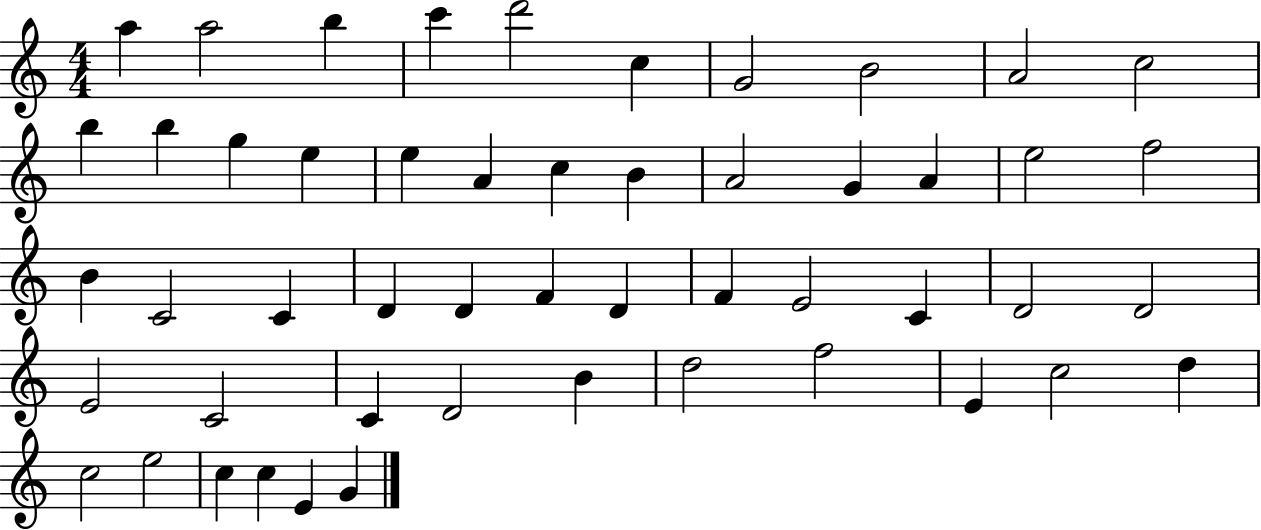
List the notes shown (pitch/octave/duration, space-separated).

A5/q A5/h B5/q C6/q D6/h C5/q G4/h B4/h A4/h C5/h B5/q B5/q G5/q E5/q E5/q A4/q C5/q B4/q A4/h G4/q A4/q E5/h F5/h B4/q C4/h C4/q D4/q D4/q F4/q D4/q F4/q E4/h C4/q D4/h D4/h E4/h C4/h C4/q D4/h B4/q D5/h F5/h E4/q C5/h D5/q C5/h E5/h C5/q C5/q E4/q G4/q